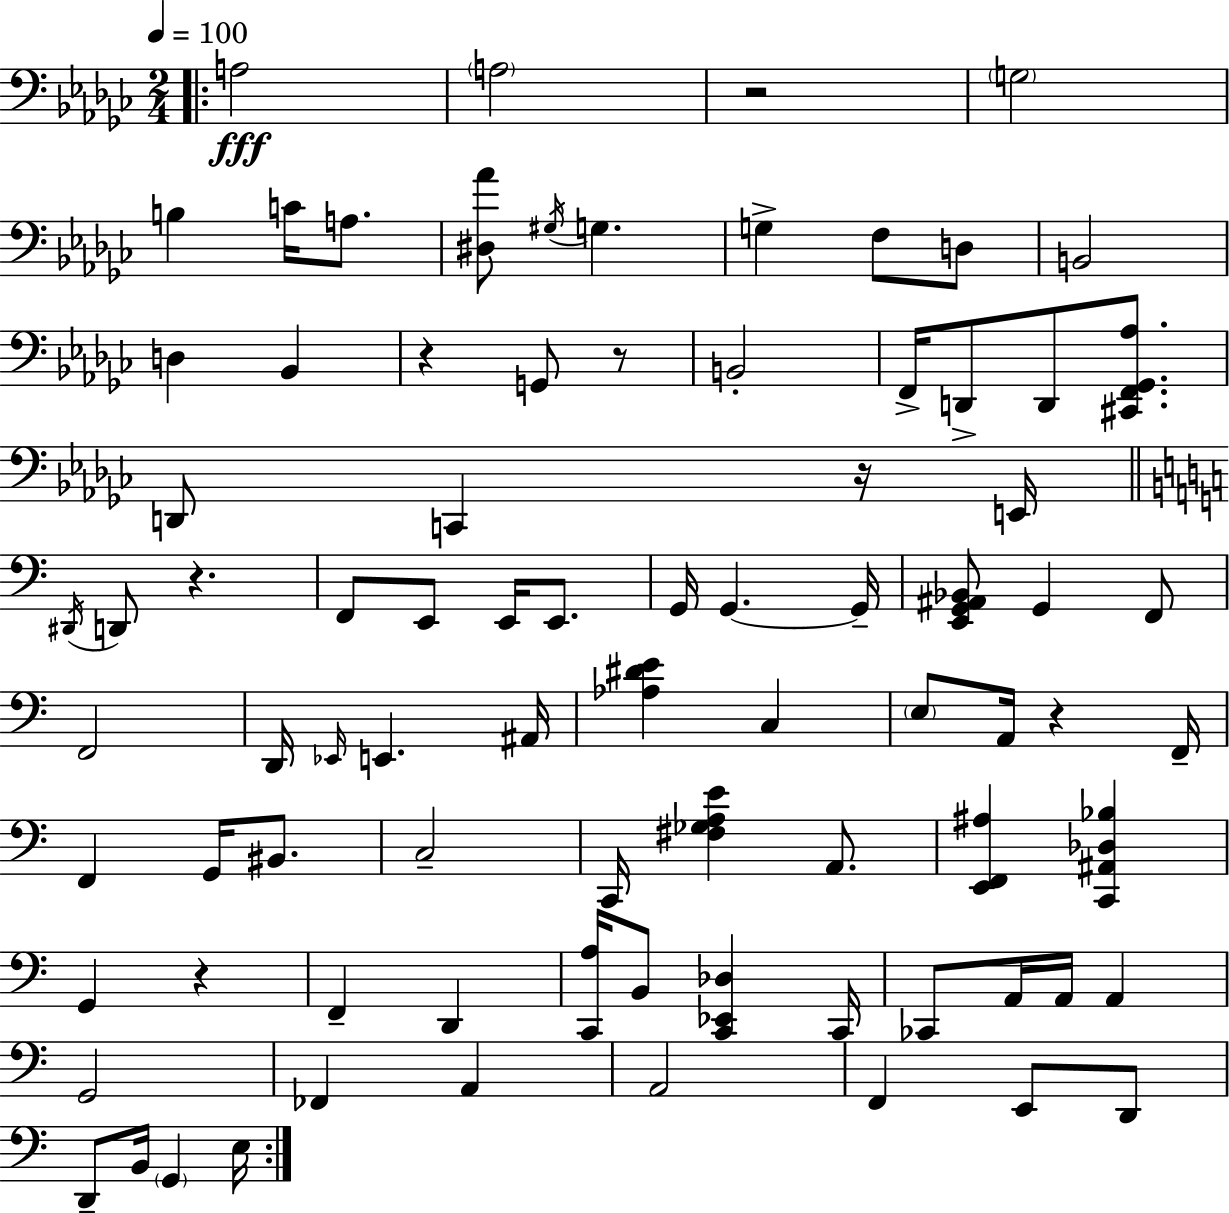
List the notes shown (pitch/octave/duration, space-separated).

A3/h A3/h R/h G3/h B3/q C4/s A3/e. [D#3,Ab4]/e {G#3/s} G3/q. G3/q F3/e D3/e B2/h D3/q Bb2/q R/q G2/e R/e B2/h F2/s D2/e D2/e [C#2,F2,Gb2,Ab3]/e. D2/e C2/q R/s E2/s {D#2/s} D2/e R/q. F2/e E2/e E2/s E2/e. G2/s G2/q. G2/s [E2,G2,A#2,Bb2]/e G2/q F2/e F2/h D2/s {Eb2/s} E2/q. A#2/s [Ab3,D#4,E4]/q C3/q E3/e A2/s R/q F2/s F2/q G2/s B#2/e. C3/h C2/s [F#3,Gb3,A3,E4]/q A2/e. [E2,F2,A#3]/q [C2,A#2,Db3,Bb3]/q G2/q R/q F2/q D2/q [C2,A3]/s B2/e [C2,Eb2,Db3]/q C2/s Cb2/e A2/s A2/s A2/q G2/h Fb2/q A2/q A2/h F2/q E2/e D2/e D2/e B2/s G2/q E3/s